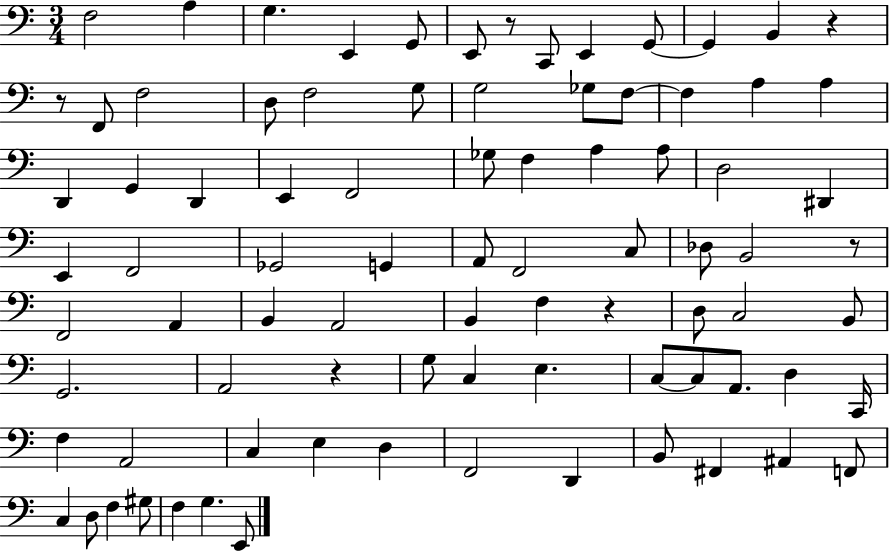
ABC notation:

X:1
T:
M:3/4
L:1/8
K:C clef=bass
F,4 A,2 | G,3 E,,2 G,, | E,, z C,, E,,2 G,,- | G,,2 B,,2 z2 |
z F,, F,4 | D, F,4 G, | G,4 _G, F,- | F,2 A,2 A,2 |
D,,2 G,,2 D,,2 | E,,2 F,,4 | _G, F,2 A,2 A, | D,4 ^D,,2 |
E,,2 F,,4 | _G,,4 =G,,2 | A,, F,,4 C, | _D, B,,4 z |
F,,4 A,,2 | B,,2 A,,4 | B,,2 F,2 z2 | D, C,4 B,, |
G,,6 | A,,4 z2 | G, C,2 E,3 | C,- C, A,,3/2 D,2 C,,/2 |
F,2 A,,4 | C,2 E,2 D,2 | F,,4 D,,2 | B,, ^F,,2 ^A,,2 =F,, |
C,2 D, F,2 ^G, | F,2 G,3 E,, |]